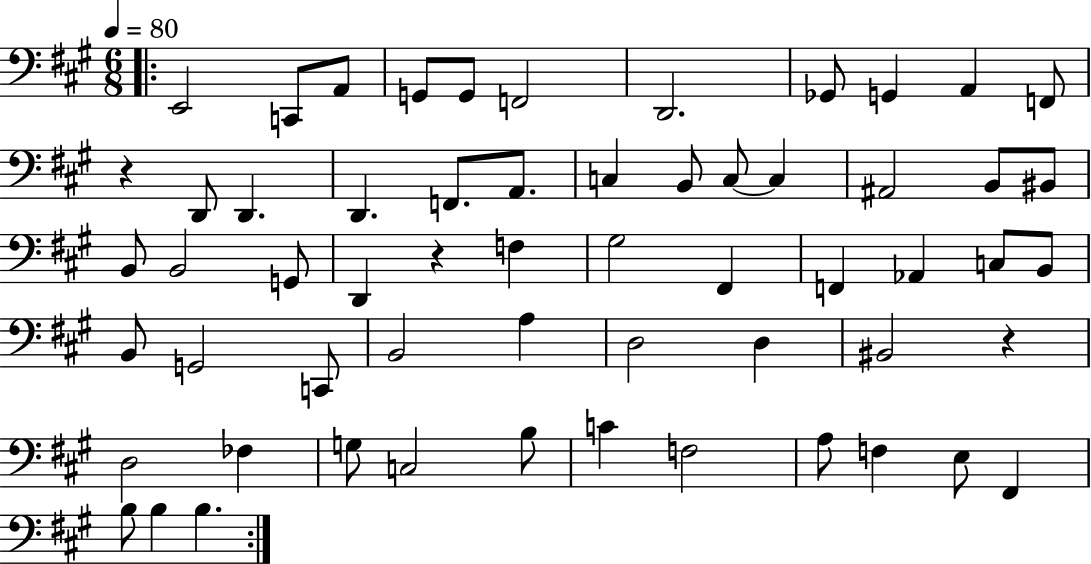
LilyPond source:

{
  \clef bass
  \numericTimeSignature
  \time 6/8
  \key a \major
  \tempo 4 = 80
  \repeat volta 2 { \bar ".|:" e,2 c,8 a,8 | g,8 g,8 f,2 | d,2. | ges,8 g,4 a,4 f,8 | \break r4 d,8 d,4. | d,4. f,8. a,8. | c4 b,8 c8~ c4 | ais,2 b,8 bis,8 | \break b,8 b,2 g,8 | d,4 r4 f4 | gis2 fis,4 | f,4 aes,4 c8 b,8 | \break b,8 g,2 c,8 | b,2 a4 | d2 d4 | bis,2 r4 | \break d2 fes4 | g8 c2 b8 | c'4 f2 | a8 f4 e8 fis,4 | \break b8 b4 b4. | }
}